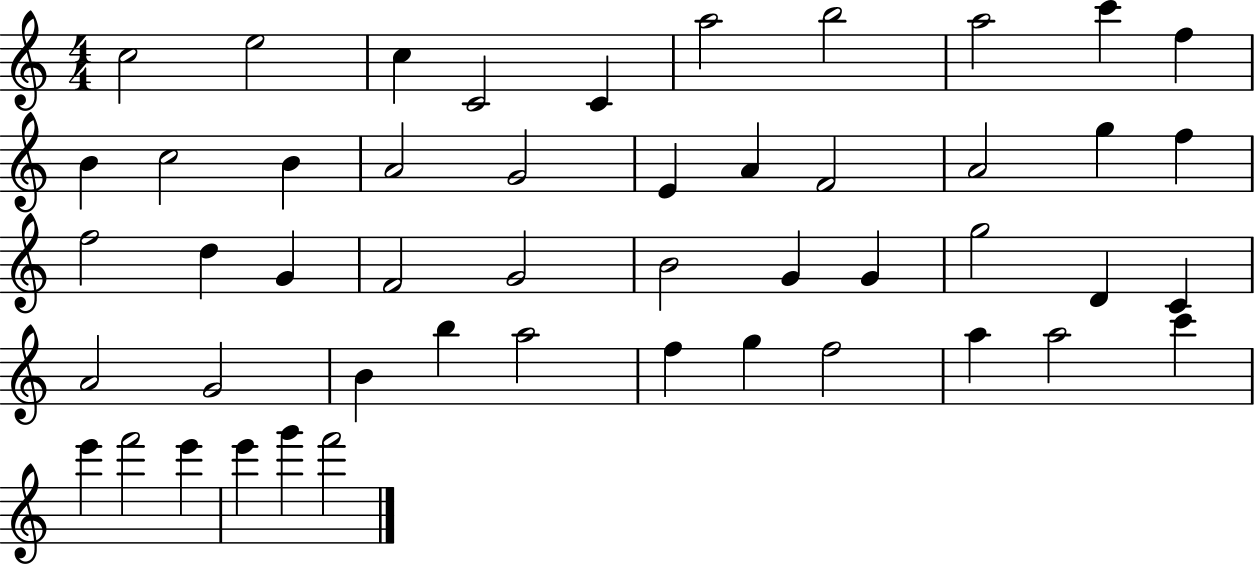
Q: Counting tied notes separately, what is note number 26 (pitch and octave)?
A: G4